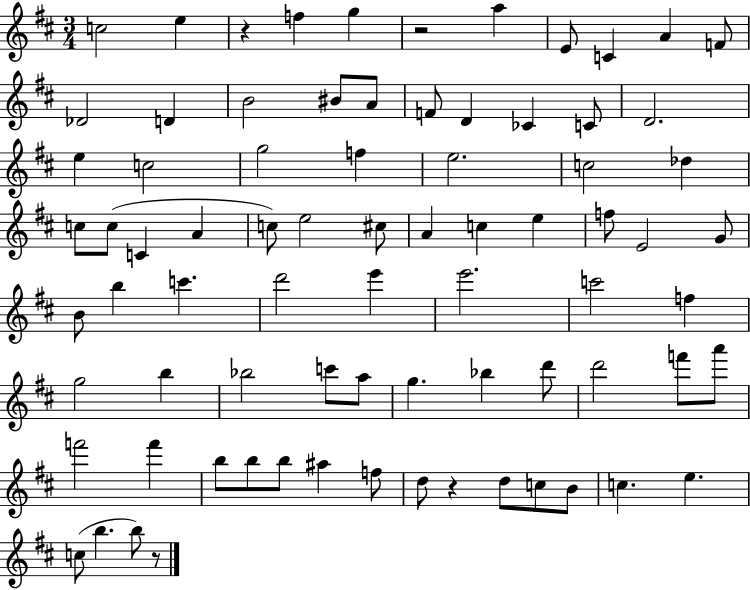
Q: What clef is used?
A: treble